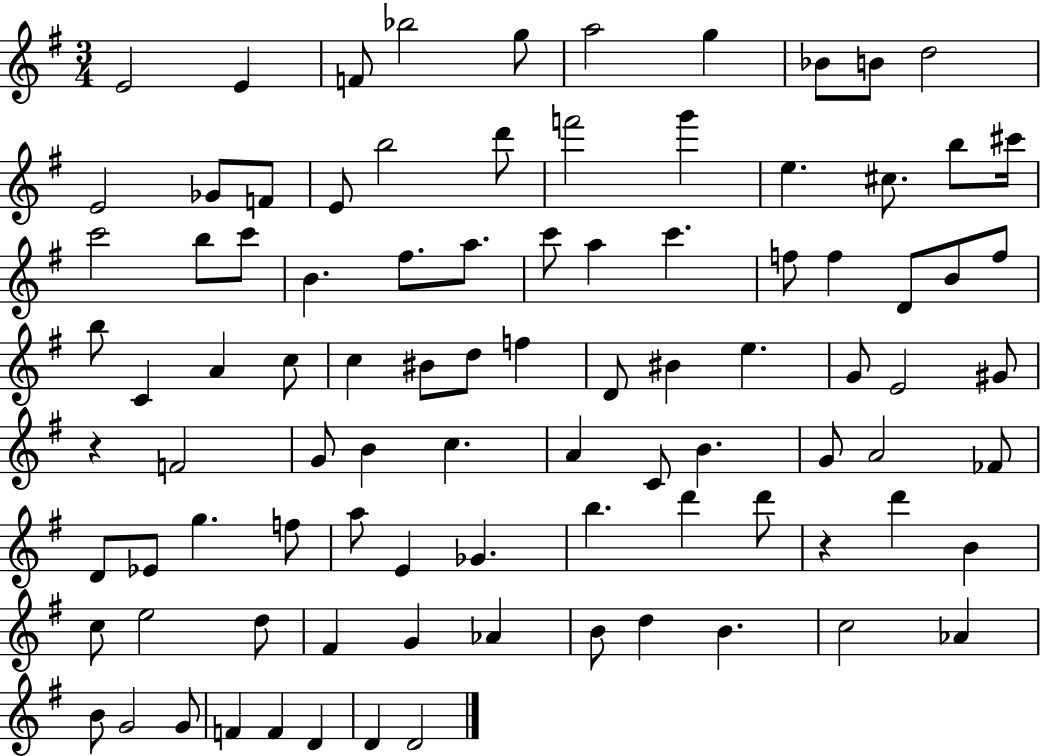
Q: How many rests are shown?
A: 2